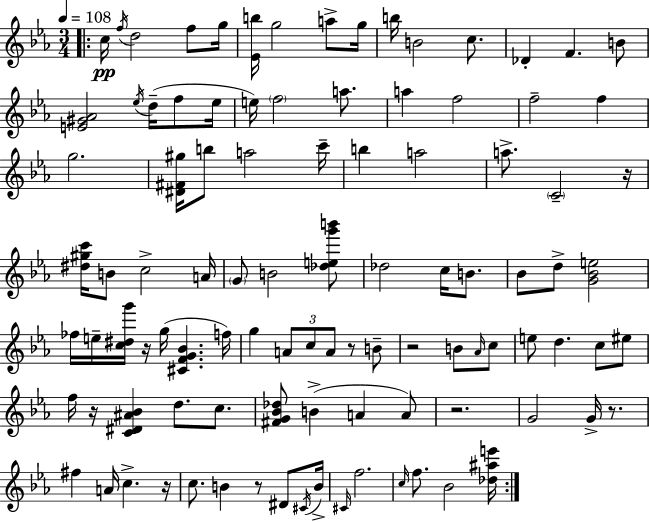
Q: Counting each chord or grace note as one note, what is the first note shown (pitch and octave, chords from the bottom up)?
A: C5